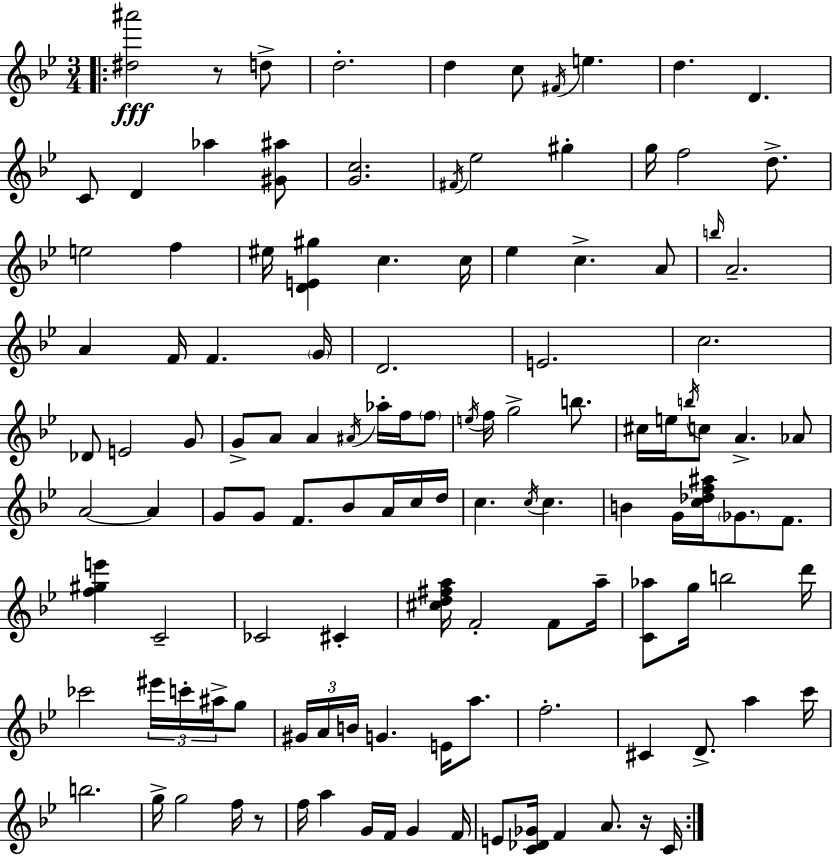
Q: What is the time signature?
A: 3/4